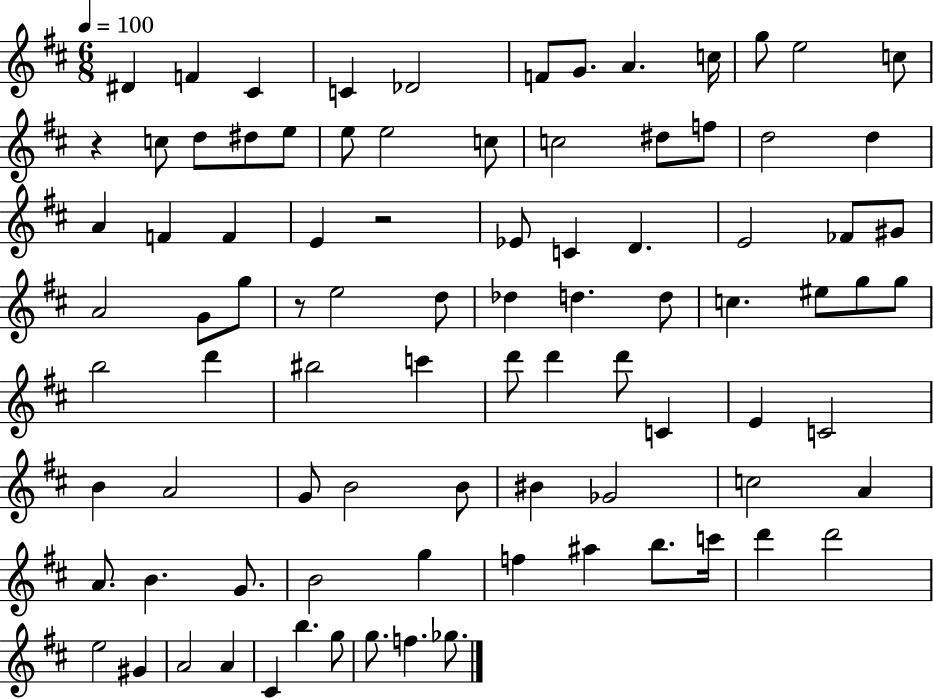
D#4/q F4/q C#4/q C4/q Db4/h F4/e G4/e. A4/q. C5/s G5/e E5/h C5/e R/q C5/e D5/e D#5/e E5/e E5/e E5/h C5/e C5/h D#5/e F5/e D5/h D5/q A4/q F4/q F4/q E4/q R/h Eb4/e C4/q D4/q. E4/h Fb4/e G#4/e A4/h G4/e G5/e R/e E5/h D5/e Db5/q D5/q. D5/e C5/q. E#5/e G5/e G5/e B5/h D6/q B#5/h C6/q D6/e D6/q D6/e C4/q E4/q C4/h B4/q A4/h G4/e B4/h B4/e B#4/q Gb4/h C5/h A4/q A4/e. B4/q. G4/e. B4/h G5/q F5/q A#5/q B5/e. C6/s D6/q D6/h E5/h G#4/q A4/h A4/q C#4/q B5/q. G5/e G5/e. F5/q. Gb5/e.